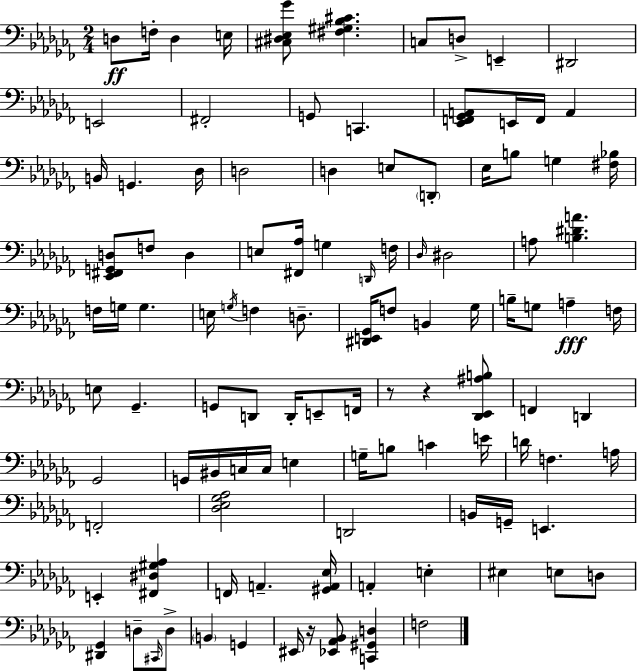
X:1
T:
M:2/4
L:1/8
K:Abm clef=bass
!ff!=D, .=F,/2 =D,2 =E,/2 | [^C,^D,E,G] [^F,^G,B,^C]3 | =C, !accent!=D, !tenuto!=E,,2 | ^D,,4 |
=E,,4 | .^F,,4 | =G,, =C,,3 | [E,,=F,,G,,=A,,] =E,,/2 =F,,/2 =A,,2 |
=B,,/2 =G,,3 D,/2 | =D,4 | =D,2 =E, .=D,, | E,/2 =B, =G,2 [^F,_B,]/2 |
[E,,^F,,=G,,=D,] =F, =D,2 | =E, [^F,,A,]/2 =G,2 {=D,,/2} =F,/2 | {D,/2} ^D,4 | =A, [=B,^D=A]3 |
=F,/2 =G,/2 =G,3 | =E,/2 {/=G,/2} =F,2 !tenuto!=D,3/2 | [^D,,=E,,G,,]/2 =F, =B,,2 G,/2 | !tenuto!=B,/2 =G, !fff!!tenuto!=A,2 =F,/2 |
=E, !tenuto!G,,3 | =G,, =D,, .=D,,/2 !tenuto!=E,, =F,,/2 | z z2 [D,,E,,^A,=B,] | =F,,2 =D,,2 |
G,,4 | =G,,/2 ^B,,/2 =C,/2 =C,/2 =E,2 | !tenuto!=G,/2 =B, =C2 =E/2 | =D/2 =F,3 =A,/2 |
.=F,,4 | [D,E,G,A,]4 | =D,,4 | =B,,/2 !tenuto!=G,,/2 =E,,3 |
.=E,,2 [^F,,^D,^G,A,]2 | =F,,/2 !tenuto!=A,,3 [^G,,=A,,E,]/2 | .=A,,2 .=E,2 | ^E,2 =E, =D, |
[^D,,G,,]2 !tenuto!=D, {^C,,/2} !accent!=D, | =B,,2 =G,,2 | ^E,,/2 z/2 [_E,,A,,B,,] [=C,,^G,,=D,]2 | =F,4 |]